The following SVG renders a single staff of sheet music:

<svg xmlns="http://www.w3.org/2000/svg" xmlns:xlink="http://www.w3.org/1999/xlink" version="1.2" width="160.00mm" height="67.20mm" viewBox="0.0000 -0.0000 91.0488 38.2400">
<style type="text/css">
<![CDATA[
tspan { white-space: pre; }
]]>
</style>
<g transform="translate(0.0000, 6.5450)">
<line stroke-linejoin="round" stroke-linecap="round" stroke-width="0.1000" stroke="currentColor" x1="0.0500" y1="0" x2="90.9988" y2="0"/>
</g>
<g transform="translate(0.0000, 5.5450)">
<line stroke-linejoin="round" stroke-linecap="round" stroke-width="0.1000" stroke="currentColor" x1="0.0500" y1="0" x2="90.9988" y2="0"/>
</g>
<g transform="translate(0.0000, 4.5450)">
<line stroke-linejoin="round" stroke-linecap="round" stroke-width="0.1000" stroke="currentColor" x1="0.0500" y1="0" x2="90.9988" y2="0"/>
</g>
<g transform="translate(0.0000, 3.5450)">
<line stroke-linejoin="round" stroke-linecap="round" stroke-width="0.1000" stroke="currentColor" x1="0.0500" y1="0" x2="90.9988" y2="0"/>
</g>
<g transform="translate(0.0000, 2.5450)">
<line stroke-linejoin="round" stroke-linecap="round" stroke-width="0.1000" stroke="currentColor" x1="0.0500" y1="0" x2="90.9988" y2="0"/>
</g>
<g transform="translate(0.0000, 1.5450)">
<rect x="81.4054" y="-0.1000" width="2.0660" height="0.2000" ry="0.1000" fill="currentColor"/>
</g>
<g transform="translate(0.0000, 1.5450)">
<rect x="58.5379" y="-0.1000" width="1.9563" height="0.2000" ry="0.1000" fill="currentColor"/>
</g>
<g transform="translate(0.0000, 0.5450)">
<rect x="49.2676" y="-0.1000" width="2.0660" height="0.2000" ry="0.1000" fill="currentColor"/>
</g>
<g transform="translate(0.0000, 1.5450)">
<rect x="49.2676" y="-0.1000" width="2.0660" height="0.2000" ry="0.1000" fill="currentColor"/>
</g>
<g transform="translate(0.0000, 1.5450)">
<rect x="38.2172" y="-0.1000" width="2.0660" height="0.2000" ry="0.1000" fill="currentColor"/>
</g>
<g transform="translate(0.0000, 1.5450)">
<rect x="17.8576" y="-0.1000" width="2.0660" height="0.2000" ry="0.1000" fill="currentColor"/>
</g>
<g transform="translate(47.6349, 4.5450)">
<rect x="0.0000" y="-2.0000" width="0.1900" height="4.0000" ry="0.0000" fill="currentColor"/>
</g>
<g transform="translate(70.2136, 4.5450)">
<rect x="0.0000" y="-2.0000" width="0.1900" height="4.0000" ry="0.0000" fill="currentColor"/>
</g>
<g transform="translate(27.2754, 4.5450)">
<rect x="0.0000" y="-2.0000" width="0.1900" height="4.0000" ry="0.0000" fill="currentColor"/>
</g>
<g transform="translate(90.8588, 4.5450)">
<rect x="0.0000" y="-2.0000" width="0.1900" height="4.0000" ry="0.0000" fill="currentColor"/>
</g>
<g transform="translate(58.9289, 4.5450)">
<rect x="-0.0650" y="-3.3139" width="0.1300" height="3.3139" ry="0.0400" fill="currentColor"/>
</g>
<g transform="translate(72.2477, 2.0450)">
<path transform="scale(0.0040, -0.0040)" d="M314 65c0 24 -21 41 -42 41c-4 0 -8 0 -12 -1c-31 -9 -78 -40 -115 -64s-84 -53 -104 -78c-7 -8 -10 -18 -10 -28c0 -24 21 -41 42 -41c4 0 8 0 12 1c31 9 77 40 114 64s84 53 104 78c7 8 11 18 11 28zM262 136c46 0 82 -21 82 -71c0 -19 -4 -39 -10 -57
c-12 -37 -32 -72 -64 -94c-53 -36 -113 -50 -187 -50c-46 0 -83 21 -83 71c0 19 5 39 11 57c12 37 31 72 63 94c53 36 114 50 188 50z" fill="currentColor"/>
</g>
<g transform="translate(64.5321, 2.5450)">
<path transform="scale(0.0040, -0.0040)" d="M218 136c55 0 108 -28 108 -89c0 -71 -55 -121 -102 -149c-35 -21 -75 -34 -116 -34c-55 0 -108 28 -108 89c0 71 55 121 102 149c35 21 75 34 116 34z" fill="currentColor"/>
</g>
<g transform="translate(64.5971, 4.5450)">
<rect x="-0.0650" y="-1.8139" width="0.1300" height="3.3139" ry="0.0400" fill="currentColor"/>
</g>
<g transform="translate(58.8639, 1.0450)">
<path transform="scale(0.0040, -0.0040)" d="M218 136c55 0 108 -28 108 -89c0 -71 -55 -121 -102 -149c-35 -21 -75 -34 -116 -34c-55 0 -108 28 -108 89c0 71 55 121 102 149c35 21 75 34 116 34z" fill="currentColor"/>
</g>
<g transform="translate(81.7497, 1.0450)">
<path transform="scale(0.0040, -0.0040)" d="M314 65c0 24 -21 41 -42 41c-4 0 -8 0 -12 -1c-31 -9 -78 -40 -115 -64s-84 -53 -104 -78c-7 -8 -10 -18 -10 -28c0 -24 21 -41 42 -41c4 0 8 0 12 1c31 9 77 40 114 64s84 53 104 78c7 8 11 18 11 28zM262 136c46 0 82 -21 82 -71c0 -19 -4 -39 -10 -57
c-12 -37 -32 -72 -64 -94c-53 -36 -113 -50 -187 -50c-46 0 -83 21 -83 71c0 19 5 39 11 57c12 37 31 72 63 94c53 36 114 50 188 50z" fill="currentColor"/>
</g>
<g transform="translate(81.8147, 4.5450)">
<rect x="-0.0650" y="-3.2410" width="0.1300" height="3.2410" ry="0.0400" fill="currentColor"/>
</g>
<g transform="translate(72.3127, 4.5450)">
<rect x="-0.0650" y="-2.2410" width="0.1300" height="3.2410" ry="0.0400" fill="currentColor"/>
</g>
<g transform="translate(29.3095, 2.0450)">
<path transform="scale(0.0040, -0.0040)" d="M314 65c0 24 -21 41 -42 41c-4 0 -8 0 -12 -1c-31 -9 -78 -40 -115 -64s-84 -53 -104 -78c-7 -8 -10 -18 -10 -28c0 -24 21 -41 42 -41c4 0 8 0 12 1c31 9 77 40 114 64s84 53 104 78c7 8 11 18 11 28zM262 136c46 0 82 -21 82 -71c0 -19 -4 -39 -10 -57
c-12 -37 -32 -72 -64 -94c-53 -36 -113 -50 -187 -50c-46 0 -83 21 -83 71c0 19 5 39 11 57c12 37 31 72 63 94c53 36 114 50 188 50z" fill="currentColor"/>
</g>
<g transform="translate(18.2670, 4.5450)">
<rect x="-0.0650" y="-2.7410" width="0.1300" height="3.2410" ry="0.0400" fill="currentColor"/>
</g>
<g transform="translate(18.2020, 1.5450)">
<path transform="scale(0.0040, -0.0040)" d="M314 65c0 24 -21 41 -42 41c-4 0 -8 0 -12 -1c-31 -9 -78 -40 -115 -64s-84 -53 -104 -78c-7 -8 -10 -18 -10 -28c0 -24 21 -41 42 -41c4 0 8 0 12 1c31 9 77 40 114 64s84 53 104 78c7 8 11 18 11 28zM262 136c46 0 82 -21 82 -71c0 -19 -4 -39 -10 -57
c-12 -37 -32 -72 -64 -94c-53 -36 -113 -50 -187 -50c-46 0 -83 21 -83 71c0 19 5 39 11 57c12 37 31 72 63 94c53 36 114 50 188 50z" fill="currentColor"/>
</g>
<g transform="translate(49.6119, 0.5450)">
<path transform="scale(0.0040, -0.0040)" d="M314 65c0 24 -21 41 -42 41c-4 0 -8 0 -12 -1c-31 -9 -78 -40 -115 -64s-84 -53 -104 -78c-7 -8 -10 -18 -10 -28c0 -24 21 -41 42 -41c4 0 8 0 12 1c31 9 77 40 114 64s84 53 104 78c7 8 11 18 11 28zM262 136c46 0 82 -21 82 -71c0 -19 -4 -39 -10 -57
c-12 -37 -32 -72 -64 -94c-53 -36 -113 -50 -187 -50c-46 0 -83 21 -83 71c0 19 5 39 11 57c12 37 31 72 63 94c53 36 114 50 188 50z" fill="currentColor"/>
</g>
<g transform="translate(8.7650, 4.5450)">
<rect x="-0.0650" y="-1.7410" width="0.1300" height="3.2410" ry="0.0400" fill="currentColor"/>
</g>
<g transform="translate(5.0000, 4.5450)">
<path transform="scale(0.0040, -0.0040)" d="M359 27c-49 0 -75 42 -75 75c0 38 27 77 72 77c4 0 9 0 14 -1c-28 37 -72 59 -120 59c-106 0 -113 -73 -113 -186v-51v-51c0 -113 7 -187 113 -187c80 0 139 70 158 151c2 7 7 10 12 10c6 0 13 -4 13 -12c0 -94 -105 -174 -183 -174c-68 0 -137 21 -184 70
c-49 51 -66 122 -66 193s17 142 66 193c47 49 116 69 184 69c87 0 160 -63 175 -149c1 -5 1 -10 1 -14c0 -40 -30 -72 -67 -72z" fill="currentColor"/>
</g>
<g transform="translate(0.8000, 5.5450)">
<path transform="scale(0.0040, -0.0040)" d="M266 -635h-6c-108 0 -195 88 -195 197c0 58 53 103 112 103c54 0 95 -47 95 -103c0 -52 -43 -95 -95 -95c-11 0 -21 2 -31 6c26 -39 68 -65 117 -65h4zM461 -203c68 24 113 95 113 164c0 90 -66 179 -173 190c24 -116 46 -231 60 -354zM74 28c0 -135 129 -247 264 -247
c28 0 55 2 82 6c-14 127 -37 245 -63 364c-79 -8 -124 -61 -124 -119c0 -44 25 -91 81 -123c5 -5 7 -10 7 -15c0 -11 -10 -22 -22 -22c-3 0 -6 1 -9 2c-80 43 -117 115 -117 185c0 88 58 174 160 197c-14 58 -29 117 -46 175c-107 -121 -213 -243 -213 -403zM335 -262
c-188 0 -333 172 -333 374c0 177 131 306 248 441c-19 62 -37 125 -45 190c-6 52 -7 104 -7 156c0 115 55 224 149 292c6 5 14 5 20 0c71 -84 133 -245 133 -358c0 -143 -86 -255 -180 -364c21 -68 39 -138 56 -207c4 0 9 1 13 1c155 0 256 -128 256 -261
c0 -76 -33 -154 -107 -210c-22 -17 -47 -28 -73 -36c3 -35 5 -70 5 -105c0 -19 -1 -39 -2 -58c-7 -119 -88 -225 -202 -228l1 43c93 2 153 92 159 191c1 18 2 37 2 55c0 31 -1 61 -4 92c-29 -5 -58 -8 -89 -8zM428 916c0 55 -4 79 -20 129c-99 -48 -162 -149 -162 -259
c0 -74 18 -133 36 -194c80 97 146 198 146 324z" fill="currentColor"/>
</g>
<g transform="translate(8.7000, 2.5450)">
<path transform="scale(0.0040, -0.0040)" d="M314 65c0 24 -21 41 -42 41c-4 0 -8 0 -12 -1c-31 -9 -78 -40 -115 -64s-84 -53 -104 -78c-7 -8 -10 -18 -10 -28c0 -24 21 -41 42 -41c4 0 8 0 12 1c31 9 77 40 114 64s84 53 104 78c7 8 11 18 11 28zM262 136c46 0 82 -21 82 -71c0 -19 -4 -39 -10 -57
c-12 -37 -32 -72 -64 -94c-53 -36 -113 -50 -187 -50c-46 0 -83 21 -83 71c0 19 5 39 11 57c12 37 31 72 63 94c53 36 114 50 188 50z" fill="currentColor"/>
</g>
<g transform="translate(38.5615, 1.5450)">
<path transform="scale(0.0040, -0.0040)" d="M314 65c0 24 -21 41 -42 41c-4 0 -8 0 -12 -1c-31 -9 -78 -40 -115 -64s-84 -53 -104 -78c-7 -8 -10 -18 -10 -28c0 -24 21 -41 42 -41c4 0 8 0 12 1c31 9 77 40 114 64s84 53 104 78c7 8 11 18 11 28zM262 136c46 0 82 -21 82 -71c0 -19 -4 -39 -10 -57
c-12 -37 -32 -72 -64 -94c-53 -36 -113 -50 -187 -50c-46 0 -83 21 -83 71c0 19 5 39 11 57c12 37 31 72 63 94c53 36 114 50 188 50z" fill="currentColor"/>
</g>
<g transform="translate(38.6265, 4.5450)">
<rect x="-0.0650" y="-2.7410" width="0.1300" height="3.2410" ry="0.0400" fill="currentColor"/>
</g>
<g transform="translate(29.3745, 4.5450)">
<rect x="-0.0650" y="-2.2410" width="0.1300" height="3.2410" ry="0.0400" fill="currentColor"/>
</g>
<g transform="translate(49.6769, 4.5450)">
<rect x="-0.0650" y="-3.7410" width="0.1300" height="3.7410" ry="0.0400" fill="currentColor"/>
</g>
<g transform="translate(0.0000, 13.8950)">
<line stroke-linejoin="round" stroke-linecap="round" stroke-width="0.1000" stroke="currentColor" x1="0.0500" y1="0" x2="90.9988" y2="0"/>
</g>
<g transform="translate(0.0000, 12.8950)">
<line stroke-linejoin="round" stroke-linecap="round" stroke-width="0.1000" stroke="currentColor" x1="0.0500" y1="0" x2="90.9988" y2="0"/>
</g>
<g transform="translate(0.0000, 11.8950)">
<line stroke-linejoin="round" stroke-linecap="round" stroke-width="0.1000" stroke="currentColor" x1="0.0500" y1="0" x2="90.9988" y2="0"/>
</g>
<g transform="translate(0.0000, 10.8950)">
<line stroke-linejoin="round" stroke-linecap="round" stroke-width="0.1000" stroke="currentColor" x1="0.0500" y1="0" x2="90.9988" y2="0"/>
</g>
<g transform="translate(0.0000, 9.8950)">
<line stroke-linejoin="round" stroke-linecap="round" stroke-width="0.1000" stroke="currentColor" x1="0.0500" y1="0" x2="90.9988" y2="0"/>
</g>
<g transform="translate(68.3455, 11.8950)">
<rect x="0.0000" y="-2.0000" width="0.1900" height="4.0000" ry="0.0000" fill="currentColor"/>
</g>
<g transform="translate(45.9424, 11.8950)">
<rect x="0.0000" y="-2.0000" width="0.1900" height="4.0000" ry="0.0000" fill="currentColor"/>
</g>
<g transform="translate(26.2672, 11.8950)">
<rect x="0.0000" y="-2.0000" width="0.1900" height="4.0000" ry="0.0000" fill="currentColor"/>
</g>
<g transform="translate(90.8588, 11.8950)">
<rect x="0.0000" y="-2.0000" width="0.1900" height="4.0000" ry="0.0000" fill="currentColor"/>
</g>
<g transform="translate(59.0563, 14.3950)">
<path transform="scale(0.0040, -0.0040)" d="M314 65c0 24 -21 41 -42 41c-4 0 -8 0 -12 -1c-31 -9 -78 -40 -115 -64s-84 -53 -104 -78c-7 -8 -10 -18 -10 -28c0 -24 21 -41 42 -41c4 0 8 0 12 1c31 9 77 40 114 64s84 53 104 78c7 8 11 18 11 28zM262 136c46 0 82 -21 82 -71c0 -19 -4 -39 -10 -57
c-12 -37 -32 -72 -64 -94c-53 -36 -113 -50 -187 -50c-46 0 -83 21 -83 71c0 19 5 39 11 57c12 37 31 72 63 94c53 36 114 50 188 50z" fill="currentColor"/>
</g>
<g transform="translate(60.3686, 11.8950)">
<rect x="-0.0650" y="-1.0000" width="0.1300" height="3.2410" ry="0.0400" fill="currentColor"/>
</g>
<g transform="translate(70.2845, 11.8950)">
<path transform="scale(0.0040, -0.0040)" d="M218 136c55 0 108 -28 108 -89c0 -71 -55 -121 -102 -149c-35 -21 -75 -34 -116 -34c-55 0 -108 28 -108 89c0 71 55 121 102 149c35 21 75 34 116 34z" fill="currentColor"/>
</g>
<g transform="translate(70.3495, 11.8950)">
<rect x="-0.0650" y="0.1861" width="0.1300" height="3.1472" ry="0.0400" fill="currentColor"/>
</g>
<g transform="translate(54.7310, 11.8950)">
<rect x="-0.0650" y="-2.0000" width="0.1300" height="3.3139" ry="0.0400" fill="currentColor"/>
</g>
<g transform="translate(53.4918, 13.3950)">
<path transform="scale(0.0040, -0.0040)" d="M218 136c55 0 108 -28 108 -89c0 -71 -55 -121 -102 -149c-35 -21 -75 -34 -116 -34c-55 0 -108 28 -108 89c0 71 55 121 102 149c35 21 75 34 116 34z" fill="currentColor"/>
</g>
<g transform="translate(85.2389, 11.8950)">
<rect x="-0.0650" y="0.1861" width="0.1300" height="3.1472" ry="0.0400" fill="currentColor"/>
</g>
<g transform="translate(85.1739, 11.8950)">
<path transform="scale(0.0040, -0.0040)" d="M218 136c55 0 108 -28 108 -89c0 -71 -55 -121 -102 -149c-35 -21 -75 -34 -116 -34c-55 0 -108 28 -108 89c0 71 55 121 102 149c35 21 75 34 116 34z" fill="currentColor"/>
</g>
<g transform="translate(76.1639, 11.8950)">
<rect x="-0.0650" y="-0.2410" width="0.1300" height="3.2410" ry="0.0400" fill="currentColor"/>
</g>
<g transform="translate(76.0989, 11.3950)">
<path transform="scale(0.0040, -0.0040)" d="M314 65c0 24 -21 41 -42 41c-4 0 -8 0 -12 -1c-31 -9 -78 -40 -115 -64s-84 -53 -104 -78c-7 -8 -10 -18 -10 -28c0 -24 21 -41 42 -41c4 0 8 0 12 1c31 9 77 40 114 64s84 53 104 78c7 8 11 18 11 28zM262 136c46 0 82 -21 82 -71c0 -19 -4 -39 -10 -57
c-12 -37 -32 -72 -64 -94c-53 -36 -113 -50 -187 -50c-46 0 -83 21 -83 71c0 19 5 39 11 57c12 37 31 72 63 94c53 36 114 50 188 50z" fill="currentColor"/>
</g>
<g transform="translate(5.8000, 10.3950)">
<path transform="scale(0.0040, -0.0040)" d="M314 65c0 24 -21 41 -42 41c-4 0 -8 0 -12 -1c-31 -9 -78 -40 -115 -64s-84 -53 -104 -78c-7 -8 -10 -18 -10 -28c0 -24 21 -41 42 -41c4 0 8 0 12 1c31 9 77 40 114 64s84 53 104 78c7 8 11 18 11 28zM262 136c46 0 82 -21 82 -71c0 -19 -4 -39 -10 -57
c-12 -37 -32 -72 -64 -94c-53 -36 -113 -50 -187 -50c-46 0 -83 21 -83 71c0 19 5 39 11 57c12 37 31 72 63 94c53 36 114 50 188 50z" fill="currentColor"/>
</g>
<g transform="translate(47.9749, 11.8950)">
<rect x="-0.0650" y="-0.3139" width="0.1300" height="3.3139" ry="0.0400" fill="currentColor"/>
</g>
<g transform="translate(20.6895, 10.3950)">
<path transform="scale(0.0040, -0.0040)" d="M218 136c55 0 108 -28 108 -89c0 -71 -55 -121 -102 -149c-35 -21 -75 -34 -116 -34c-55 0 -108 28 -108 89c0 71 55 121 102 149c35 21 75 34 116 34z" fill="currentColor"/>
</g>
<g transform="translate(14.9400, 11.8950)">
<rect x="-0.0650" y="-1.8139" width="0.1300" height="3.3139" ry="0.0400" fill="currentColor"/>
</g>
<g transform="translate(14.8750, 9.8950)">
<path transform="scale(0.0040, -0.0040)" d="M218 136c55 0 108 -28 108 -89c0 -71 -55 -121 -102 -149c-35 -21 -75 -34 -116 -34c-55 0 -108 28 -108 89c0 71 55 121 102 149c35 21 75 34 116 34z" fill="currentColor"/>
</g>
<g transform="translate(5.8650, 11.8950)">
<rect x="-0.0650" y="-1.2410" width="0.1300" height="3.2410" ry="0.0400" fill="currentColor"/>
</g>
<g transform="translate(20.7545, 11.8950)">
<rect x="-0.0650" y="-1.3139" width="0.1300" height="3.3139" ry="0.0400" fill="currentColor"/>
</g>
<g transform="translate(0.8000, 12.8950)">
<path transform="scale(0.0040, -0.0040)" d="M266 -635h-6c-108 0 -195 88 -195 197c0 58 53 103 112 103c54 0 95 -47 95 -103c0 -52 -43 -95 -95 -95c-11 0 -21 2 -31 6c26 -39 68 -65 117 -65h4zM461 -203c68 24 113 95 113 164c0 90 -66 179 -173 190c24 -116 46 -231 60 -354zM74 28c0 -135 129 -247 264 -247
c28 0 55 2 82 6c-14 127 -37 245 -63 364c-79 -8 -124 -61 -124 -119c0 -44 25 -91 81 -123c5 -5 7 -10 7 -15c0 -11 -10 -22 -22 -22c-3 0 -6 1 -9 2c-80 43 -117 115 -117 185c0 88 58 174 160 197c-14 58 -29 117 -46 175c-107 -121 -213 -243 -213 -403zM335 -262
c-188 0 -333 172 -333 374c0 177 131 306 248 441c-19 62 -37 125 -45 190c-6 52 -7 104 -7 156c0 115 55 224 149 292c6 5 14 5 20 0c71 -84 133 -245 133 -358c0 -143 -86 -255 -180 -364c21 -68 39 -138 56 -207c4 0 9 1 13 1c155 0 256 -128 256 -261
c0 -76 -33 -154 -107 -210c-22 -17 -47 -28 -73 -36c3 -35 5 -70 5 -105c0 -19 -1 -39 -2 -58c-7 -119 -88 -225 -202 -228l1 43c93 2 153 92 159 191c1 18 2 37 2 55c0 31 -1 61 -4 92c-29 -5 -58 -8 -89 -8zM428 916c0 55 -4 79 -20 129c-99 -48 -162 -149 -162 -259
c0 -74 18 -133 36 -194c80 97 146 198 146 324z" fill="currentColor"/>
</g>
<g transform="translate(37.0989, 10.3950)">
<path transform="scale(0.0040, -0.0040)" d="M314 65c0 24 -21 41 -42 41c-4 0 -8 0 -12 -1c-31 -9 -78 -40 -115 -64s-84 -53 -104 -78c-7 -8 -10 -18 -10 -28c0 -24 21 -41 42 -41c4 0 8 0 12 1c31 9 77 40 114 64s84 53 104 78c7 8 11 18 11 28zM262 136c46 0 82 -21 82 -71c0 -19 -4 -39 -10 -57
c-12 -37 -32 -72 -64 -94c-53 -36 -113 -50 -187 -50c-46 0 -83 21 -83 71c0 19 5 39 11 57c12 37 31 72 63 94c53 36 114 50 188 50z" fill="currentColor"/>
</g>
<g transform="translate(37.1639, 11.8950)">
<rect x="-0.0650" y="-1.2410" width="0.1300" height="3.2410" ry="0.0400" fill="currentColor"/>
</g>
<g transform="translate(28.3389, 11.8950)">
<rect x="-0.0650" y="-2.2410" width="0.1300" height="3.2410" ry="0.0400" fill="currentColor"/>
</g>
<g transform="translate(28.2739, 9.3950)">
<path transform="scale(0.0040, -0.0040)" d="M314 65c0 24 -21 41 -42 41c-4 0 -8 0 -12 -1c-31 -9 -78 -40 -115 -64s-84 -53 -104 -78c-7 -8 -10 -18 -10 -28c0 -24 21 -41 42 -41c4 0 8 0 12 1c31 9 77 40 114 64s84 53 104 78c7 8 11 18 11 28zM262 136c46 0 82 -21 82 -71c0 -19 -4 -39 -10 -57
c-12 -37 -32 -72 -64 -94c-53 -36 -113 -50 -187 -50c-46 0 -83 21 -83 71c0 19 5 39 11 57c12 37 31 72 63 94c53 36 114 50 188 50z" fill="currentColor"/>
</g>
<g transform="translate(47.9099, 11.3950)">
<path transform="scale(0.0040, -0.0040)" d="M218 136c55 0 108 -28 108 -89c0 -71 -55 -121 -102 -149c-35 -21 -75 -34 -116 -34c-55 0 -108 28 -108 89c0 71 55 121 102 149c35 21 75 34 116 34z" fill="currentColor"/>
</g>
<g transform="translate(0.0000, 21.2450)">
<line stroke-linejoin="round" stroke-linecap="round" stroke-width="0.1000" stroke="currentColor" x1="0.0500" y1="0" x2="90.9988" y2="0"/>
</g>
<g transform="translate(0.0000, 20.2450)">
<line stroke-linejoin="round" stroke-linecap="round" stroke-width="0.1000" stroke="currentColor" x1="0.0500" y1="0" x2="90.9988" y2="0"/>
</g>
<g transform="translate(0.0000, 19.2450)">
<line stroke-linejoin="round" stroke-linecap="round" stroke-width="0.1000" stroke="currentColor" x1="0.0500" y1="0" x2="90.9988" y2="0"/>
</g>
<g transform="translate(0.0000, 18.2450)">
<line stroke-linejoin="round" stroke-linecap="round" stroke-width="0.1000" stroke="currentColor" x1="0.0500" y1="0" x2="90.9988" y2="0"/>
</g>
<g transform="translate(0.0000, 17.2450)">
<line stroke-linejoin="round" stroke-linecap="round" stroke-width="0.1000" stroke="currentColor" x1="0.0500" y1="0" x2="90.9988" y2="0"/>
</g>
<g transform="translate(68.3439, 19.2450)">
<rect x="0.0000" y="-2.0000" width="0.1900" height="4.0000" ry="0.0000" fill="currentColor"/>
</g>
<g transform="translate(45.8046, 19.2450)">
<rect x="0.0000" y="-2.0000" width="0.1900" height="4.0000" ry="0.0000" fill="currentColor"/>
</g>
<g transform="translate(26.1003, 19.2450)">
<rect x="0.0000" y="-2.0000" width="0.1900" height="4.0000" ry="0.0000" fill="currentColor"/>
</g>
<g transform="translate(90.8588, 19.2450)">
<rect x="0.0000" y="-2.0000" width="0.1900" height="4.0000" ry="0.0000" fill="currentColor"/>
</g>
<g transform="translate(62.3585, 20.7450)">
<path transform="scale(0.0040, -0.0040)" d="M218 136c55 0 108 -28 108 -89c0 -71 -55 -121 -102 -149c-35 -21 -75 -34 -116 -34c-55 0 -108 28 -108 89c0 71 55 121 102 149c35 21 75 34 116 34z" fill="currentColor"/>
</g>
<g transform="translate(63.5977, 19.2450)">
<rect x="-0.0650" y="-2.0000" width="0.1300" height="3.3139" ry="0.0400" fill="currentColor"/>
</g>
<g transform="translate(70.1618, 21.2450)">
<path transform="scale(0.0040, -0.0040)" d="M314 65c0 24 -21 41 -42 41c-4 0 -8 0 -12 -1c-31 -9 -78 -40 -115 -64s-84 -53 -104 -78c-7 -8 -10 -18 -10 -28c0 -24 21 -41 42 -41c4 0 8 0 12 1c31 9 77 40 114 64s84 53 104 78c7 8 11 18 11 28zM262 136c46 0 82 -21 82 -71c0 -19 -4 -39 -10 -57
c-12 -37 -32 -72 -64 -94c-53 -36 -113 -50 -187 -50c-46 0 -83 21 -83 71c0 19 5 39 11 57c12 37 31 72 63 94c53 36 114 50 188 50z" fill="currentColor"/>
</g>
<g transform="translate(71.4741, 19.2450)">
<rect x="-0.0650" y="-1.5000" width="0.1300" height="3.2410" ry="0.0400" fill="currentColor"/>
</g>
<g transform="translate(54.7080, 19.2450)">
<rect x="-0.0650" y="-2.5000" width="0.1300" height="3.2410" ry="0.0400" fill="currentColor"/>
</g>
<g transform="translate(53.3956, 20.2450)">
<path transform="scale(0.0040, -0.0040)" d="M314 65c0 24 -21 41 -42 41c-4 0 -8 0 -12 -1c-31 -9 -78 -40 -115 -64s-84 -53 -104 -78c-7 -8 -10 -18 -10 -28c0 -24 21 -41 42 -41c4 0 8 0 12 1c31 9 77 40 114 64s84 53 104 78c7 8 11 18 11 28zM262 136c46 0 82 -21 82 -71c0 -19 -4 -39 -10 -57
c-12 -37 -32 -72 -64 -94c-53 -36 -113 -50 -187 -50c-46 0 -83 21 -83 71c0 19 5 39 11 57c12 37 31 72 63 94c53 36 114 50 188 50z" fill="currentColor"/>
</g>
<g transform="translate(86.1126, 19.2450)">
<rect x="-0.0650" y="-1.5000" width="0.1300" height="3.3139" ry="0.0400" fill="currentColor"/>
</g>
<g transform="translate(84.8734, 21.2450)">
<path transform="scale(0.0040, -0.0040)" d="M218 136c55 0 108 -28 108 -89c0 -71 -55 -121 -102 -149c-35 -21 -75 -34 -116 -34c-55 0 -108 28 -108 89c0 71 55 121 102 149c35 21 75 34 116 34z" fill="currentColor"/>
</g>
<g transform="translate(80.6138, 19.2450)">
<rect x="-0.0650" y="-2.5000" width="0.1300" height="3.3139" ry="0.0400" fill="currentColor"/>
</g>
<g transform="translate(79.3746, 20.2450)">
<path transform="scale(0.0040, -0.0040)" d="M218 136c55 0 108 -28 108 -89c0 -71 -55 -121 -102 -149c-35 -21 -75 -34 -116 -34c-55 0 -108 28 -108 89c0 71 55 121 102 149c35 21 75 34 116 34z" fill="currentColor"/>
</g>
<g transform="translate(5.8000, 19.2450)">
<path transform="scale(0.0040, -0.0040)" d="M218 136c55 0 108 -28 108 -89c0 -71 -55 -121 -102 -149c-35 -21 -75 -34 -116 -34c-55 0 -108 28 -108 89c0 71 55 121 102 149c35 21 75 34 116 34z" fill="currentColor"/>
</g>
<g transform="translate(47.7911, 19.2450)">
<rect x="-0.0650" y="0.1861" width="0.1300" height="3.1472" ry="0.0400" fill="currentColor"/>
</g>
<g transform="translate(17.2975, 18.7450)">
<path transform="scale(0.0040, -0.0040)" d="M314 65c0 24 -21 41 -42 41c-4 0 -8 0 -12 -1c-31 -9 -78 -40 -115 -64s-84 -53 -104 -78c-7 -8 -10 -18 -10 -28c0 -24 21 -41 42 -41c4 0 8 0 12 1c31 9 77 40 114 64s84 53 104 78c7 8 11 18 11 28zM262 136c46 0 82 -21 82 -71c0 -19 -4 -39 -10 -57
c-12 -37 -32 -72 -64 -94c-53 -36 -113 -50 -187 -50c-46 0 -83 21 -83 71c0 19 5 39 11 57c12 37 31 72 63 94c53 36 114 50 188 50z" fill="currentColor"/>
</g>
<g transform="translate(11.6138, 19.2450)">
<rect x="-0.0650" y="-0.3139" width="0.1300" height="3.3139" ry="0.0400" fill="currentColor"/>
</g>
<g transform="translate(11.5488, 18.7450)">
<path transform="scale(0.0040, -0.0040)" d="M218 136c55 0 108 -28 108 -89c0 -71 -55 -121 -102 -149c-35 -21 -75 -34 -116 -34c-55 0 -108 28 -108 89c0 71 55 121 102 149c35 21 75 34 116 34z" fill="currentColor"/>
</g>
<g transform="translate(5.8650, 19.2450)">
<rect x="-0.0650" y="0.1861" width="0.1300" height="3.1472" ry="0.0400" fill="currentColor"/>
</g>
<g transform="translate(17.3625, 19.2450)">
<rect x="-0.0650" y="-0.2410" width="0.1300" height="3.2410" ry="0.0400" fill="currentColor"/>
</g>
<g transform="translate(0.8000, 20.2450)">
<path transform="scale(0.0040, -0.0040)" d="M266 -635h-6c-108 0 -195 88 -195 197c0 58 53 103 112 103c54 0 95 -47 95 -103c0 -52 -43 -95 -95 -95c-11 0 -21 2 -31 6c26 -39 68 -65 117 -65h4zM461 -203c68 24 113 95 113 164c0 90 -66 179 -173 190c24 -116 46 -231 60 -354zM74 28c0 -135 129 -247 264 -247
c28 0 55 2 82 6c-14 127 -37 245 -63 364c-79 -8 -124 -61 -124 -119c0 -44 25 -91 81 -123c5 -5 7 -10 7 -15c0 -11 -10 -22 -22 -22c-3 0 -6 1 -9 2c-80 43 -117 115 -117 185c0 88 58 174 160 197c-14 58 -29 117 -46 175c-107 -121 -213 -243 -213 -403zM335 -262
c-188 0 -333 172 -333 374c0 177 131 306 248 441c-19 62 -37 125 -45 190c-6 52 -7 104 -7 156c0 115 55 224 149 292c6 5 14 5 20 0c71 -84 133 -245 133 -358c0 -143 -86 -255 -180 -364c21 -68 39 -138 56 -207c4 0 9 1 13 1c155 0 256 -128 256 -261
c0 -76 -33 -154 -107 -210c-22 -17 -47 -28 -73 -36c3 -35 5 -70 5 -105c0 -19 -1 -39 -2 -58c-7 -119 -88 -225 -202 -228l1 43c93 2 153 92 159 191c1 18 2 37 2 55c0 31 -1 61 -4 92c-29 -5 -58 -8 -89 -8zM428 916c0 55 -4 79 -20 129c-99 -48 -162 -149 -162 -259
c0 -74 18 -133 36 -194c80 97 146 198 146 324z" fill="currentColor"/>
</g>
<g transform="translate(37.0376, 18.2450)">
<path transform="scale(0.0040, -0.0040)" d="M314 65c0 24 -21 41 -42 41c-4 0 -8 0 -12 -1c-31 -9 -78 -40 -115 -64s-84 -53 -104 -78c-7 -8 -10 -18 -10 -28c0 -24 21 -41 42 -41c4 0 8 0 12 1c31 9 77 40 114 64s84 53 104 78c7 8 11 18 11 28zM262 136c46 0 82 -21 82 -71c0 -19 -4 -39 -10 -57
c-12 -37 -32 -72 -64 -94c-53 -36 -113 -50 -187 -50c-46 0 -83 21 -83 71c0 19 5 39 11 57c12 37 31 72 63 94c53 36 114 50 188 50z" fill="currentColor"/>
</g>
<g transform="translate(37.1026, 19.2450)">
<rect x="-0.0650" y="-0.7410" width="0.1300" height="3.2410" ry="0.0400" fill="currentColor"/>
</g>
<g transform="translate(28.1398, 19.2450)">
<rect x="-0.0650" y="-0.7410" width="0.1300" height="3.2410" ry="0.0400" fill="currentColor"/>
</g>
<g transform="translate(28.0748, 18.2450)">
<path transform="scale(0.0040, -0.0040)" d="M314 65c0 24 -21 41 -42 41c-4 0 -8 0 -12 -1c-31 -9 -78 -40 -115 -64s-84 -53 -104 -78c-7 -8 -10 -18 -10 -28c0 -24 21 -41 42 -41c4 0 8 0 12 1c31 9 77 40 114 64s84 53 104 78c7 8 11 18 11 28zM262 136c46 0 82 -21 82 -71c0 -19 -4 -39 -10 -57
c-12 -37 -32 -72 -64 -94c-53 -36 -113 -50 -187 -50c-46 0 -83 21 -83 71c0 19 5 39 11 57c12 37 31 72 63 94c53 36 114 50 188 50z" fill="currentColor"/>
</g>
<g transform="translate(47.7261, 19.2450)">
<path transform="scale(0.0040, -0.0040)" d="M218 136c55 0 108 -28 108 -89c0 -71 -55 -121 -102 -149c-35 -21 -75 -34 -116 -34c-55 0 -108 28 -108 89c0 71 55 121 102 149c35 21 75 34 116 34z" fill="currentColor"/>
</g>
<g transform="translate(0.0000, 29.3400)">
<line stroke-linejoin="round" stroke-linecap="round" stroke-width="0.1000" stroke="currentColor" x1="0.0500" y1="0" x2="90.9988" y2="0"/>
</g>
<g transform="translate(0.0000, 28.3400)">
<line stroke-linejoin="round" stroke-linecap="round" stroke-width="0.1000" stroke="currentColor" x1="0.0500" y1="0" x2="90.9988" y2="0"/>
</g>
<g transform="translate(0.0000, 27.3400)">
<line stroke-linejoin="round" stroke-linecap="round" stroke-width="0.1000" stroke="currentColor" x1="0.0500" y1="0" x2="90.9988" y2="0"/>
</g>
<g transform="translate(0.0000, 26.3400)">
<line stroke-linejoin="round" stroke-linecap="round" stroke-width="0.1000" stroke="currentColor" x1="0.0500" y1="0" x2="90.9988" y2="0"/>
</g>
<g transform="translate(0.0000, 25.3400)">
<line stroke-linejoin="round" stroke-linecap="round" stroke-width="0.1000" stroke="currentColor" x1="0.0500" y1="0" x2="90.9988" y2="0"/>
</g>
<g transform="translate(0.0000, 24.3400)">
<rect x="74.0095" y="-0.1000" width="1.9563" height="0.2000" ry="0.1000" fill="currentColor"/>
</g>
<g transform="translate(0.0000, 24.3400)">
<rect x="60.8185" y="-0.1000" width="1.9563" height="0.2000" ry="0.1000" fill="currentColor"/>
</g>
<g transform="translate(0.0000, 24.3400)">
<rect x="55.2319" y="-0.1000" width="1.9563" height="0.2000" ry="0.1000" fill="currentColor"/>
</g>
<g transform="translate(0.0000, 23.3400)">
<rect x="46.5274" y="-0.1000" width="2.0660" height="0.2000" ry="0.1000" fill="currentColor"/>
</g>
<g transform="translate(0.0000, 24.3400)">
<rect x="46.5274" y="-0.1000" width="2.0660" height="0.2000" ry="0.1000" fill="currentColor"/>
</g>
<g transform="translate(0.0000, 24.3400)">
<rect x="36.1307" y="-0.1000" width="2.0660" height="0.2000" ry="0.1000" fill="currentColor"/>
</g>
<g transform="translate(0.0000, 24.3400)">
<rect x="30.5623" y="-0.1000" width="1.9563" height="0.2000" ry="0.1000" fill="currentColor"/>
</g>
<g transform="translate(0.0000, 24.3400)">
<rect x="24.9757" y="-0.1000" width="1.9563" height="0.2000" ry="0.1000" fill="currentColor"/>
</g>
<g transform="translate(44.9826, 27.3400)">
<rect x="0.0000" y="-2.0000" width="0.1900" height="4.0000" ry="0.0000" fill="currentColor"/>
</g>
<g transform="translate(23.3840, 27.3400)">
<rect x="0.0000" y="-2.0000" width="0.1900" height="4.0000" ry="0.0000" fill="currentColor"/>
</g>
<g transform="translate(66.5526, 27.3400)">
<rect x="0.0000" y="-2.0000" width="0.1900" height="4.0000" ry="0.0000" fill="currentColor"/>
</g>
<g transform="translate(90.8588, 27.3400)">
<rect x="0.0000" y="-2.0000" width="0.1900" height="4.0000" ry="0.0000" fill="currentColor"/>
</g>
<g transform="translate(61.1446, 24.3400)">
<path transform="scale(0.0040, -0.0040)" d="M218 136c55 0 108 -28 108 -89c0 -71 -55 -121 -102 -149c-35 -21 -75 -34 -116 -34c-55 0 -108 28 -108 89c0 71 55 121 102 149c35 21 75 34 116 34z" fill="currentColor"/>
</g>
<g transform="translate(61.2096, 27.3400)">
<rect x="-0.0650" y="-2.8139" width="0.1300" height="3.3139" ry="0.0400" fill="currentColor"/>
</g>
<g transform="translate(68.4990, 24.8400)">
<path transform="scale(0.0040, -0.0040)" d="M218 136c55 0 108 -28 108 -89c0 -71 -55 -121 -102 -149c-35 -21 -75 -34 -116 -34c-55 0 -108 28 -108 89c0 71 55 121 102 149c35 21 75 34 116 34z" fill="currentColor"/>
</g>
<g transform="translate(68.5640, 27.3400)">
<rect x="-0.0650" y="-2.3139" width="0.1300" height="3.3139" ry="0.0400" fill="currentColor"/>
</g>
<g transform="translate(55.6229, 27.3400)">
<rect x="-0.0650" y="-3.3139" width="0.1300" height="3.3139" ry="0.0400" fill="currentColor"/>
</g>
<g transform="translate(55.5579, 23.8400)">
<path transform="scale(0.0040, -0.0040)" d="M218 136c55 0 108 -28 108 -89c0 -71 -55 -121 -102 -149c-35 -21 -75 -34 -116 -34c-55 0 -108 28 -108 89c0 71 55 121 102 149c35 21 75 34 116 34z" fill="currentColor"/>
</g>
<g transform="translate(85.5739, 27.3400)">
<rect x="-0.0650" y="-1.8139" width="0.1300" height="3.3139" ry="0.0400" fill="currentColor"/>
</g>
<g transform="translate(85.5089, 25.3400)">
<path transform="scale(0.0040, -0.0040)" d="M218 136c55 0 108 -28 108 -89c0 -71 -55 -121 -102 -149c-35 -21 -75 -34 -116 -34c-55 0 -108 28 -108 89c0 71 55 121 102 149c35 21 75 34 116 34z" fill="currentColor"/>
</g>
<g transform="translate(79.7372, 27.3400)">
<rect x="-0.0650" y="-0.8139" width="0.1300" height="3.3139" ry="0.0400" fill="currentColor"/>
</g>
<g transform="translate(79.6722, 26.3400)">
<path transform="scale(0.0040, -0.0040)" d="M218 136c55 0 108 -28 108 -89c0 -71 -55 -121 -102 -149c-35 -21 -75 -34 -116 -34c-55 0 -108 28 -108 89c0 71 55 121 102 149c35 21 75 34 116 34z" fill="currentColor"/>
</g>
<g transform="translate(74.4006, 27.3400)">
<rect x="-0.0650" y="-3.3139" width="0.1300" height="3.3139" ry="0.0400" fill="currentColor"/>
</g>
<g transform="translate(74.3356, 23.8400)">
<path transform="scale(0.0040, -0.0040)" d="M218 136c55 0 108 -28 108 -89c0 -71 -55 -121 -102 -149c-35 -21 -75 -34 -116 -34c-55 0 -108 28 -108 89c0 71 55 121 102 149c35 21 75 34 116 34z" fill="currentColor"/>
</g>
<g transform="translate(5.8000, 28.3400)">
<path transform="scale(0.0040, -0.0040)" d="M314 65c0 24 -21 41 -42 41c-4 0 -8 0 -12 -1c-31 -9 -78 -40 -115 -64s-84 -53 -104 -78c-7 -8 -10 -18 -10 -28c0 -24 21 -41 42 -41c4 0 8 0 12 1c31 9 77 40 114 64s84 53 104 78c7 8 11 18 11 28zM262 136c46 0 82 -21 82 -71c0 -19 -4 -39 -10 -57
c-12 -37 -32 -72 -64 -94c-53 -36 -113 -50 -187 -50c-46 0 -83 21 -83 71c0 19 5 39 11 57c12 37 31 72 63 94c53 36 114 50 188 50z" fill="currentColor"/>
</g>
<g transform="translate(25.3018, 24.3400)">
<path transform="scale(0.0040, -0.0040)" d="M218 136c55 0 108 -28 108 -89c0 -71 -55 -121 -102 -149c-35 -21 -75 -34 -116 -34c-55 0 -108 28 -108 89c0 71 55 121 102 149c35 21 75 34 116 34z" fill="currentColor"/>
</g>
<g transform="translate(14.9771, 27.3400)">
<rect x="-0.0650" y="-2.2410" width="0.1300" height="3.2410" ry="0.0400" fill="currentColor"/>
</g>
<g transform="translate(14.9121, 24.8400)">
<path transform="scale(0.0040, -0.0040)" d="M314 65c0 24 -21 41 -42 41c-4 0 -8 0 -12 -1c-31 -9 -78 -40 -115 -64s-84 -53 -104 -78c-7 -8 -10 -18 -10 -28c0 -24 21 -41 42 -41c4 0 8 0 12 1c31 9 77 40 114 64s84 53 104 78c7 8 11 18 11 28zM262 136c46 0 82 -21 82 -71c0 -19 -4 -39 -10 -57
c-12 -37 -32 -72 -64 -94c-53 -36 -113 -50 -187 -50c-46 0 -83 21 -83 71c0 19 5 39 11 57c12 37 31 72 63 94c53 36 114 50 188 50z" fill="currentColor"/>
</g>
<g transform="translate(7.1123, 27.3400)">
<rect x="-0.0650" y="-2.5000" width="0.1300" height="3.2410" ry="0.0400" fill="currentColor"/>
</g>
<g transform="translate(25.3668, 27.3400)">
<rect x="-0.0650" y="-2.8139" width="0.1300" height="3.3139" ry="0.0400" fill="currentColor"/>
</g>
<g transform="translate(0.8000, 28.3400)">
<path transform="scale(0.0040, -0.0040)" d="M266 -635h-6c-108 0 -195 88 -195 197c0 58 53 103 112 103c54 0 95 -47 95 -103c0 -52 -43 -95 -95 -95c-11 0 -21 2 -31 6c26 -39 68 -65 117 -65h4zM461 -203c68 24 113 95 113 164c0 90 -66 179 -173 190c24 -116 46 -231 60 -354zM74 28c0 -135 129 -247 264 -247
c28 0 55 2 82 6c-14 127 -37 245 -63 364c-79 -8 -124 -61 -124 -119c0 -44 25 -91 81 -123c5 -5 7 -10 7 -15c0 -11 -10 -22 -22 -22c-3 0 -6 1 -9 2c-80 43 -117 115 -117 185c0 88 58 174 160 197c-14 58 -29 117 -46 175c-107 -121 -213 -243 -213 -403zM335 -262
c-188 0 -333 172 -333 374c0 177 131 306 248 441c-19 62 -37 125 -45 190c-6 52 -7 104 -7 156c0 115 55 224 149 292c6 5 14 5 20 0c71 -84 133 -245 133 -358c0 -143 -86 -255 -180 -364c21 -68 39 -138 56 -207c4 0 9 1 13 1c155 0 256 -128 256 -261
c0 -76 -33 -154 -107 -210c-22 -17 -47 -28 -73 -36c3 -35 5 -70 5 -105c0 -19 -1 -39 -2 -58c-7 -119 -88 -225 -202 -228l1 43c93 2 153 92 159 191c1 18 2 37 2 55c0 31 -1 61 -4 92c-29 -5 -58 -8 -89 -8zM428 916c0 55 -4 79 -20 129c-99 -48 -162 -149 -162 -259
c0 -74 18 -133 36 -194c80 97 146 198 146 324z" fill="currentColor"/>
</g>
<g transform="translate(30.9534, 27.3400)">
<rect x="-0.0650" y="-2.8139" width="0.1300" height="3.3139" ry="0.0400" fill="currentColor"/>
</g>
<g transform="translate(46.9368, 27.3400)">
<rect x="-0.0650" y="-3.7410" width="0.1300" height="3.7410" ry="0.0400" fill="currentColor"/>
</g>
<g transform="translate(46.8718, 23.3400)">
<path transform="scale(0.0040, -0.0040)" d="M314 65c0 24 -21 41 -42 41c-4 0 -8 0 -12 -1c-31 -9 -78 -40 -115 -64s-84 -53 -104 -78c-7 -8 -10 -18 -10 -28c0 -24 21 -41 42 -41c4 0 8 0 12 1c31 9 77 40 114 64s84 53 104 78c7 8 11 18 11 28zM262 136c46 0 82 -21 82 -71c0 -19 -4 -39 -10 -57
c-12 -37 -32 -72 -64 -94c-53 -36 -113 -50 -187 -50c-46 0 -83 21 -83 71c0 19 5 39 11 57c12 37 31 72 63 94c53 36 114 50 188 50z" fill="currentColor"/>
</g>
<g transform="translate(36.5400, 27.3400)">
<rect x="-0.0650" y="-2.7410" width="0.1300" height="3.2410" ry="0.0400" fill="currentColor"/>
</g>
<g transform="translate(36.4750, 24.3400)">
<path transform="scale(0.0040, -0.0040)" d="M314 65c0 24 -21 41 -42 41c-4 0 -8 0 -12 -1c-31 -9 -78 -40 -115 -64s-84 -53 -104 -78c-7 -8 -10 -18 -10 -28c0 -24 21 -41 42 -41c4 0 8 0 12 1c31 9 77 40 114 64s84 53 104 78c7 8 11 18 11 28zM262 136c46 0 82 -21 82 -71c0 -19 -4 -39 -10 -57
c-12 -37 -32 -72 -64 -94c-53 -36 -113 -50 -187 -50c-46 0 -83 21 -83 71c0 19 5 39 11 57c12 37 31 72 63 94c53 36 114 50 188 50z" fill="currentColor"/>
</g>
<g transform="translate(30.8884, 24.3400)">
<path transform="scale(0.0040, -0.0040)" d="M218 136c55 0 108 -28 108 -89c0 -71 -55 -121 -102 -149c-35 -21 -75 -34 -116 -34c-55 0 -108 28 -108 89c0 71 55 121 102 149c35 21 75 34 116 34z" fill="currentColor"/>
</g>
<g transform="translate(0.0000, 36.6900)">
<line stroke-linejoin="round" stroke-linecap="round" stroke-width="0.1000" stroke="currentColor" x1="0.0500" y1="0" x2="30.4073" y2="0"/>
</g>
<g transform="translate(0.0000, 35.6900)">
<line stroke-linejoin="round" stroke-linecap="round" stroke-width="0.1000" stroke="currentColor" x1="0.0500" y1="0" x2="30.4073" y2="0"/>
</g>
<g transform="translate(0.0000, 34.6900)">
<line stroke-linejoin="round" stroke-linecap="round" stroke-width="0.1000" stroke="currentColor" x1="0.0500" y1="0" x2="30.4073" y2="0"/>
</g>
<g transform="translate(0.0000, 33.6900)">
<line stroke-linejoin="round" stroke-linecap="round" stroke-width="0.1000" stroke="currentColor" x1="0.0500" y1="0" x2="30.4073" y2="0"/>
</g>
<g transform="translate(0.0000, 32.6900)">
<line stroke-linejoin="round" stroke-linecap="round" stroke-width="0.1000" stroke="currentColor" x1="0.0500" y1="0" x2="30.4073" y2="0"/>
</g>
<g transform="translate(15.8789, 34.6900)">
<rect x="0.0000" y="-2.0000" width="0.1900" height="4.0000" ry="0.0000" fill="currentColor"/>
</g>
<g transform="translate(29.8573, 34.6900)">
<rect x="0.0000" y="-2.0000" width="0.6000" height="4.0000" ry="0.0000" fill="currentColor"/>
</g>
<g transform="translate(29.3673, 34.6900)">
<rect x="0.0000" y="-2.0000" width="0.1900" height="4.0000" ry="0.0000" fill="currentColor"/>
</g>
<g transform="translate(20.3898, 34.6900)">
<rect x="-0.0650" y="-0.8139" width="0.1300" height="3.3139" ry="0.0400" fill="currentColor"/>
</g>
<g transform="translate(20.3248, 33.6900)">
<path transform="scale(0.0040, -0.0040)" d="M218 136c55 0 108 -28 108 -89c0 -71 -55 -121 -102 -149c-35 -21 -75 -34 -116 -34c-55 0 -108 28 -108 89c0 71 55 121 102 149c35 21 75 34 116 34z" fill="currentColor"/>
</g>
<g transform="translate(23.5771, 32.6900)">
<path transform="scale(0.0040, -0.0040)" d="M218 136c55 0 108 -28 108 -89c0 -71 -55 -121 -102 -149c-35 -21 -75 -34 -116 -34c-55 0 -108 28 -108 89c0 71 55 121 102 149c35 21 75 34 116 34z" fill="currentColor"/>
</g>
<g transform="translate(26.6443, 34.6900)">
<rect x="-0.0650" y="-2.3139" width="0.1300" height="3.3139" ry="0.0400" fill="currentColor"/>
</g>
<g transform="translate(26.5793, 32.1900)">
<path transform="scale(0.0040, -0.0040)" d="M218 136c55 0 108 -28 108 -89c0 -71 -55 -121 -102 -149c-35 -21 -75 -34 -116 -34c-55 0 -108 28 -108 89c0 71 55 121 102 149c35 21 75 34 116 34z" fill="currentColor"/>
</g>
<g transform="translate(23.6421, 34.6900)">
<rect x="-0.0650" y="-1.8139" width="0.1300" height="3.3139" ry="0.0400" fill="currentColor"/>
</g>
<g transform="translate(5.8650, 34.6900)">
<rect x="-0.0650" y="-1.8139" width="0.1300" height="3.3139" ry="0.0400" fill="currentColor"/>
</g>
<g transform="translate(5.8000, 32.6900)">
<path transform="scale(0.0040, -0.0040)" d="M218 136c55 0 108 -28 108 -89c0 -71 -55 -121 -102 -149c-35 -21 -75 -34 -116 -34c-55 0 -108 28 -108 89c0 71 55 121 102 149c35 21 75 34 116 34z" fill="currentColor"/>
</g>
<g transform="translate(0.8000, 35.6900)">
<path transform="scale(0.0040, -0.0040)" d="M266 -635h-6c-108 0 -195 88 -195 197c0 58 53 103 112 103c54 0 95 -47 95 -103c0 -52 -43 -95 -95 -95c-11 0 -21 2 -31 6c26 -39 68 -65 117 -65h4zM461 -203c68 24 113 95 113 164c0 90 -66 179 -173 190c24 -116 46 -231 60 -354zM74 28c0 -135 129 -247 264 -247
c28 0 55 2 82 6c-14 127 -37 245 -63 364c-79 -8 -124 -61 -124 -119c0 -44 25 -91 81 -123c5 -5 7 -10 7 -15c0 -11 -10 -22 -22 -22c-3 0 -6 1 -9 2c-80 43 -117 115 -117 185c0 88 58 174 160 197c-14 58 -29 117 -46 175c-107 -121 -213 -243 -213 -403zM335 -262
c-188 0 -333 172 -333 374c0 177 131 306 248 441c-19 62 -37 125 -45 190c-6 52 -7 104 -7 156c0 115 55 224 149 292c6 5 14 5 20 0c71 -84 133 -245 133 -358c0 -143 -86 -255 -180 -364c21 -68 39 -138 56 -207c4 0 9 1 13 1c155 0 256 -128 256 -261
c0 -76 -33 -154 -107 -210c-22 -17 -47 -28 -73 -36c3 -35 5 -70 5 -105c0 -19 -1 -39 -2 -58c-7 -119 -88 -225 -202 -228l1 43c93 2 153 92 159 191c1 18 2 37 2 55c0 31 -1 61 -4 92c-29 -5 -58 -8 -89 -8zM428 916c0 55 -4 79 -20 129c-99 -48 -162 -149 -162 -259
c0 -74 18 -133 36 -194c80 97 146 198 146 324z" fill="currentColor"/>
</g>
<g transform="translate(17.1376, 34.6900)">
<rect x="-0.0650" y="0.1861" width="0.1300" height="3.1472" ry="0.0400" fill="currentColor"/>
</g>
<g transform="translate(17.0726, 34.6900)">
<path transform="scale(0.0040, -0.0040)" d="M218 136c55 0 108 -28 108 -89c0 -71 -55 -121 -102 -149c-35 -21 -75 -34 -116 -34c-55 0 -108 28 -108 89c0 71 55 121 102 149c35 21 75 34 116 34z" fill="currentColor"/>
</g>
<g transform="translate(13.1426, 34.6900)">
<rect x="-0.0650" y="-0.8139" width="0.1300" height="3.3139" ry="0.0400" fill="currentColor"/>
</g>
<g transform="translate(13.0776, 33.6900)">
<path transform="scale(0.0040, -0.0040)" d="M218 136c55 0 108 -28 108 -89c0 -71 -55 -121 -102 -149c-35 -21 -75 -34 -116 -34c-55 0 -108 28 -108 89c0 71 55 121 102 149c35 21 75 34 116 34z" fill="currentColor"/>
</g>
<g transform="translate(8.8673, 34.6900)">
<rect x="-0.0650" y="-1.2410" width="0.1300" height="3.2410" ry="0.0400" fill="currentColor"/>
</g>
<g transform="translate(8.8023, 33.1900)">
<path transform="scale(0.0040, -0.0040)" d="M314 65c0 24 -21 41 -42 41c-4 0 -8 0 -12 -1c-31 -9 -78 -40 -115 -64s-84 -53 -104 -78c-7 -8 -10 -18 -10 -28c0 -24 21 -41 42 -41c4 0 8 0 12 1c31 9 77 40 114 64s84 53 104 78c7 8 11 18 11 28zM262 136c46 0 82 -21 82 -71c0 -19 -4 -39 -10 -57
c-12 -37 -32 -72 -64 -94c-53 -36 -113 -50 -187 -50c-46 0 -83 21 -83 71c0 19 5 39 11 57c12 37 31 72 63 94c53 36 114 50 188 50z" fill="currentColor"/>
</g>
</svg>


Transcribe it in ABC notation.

X:1
T:
M:C
L:1/8
K:C
f4 a4 | g4 a4 | c'4 b2 f2 | g4 b4 |
e4 f2 e2 | g4 e4 | c2 F2 D4 | B2 c4 B2 |
B2 c2 c4 | d4 d4 | B2 G4 F2 | E4 G2 E2 |
G4 g4 | a2 a2 a4 | c'4 b2 a2 | g2 b2 d2 f2 |
f2 e4 d2 | B2 d2 f2 g2 |]